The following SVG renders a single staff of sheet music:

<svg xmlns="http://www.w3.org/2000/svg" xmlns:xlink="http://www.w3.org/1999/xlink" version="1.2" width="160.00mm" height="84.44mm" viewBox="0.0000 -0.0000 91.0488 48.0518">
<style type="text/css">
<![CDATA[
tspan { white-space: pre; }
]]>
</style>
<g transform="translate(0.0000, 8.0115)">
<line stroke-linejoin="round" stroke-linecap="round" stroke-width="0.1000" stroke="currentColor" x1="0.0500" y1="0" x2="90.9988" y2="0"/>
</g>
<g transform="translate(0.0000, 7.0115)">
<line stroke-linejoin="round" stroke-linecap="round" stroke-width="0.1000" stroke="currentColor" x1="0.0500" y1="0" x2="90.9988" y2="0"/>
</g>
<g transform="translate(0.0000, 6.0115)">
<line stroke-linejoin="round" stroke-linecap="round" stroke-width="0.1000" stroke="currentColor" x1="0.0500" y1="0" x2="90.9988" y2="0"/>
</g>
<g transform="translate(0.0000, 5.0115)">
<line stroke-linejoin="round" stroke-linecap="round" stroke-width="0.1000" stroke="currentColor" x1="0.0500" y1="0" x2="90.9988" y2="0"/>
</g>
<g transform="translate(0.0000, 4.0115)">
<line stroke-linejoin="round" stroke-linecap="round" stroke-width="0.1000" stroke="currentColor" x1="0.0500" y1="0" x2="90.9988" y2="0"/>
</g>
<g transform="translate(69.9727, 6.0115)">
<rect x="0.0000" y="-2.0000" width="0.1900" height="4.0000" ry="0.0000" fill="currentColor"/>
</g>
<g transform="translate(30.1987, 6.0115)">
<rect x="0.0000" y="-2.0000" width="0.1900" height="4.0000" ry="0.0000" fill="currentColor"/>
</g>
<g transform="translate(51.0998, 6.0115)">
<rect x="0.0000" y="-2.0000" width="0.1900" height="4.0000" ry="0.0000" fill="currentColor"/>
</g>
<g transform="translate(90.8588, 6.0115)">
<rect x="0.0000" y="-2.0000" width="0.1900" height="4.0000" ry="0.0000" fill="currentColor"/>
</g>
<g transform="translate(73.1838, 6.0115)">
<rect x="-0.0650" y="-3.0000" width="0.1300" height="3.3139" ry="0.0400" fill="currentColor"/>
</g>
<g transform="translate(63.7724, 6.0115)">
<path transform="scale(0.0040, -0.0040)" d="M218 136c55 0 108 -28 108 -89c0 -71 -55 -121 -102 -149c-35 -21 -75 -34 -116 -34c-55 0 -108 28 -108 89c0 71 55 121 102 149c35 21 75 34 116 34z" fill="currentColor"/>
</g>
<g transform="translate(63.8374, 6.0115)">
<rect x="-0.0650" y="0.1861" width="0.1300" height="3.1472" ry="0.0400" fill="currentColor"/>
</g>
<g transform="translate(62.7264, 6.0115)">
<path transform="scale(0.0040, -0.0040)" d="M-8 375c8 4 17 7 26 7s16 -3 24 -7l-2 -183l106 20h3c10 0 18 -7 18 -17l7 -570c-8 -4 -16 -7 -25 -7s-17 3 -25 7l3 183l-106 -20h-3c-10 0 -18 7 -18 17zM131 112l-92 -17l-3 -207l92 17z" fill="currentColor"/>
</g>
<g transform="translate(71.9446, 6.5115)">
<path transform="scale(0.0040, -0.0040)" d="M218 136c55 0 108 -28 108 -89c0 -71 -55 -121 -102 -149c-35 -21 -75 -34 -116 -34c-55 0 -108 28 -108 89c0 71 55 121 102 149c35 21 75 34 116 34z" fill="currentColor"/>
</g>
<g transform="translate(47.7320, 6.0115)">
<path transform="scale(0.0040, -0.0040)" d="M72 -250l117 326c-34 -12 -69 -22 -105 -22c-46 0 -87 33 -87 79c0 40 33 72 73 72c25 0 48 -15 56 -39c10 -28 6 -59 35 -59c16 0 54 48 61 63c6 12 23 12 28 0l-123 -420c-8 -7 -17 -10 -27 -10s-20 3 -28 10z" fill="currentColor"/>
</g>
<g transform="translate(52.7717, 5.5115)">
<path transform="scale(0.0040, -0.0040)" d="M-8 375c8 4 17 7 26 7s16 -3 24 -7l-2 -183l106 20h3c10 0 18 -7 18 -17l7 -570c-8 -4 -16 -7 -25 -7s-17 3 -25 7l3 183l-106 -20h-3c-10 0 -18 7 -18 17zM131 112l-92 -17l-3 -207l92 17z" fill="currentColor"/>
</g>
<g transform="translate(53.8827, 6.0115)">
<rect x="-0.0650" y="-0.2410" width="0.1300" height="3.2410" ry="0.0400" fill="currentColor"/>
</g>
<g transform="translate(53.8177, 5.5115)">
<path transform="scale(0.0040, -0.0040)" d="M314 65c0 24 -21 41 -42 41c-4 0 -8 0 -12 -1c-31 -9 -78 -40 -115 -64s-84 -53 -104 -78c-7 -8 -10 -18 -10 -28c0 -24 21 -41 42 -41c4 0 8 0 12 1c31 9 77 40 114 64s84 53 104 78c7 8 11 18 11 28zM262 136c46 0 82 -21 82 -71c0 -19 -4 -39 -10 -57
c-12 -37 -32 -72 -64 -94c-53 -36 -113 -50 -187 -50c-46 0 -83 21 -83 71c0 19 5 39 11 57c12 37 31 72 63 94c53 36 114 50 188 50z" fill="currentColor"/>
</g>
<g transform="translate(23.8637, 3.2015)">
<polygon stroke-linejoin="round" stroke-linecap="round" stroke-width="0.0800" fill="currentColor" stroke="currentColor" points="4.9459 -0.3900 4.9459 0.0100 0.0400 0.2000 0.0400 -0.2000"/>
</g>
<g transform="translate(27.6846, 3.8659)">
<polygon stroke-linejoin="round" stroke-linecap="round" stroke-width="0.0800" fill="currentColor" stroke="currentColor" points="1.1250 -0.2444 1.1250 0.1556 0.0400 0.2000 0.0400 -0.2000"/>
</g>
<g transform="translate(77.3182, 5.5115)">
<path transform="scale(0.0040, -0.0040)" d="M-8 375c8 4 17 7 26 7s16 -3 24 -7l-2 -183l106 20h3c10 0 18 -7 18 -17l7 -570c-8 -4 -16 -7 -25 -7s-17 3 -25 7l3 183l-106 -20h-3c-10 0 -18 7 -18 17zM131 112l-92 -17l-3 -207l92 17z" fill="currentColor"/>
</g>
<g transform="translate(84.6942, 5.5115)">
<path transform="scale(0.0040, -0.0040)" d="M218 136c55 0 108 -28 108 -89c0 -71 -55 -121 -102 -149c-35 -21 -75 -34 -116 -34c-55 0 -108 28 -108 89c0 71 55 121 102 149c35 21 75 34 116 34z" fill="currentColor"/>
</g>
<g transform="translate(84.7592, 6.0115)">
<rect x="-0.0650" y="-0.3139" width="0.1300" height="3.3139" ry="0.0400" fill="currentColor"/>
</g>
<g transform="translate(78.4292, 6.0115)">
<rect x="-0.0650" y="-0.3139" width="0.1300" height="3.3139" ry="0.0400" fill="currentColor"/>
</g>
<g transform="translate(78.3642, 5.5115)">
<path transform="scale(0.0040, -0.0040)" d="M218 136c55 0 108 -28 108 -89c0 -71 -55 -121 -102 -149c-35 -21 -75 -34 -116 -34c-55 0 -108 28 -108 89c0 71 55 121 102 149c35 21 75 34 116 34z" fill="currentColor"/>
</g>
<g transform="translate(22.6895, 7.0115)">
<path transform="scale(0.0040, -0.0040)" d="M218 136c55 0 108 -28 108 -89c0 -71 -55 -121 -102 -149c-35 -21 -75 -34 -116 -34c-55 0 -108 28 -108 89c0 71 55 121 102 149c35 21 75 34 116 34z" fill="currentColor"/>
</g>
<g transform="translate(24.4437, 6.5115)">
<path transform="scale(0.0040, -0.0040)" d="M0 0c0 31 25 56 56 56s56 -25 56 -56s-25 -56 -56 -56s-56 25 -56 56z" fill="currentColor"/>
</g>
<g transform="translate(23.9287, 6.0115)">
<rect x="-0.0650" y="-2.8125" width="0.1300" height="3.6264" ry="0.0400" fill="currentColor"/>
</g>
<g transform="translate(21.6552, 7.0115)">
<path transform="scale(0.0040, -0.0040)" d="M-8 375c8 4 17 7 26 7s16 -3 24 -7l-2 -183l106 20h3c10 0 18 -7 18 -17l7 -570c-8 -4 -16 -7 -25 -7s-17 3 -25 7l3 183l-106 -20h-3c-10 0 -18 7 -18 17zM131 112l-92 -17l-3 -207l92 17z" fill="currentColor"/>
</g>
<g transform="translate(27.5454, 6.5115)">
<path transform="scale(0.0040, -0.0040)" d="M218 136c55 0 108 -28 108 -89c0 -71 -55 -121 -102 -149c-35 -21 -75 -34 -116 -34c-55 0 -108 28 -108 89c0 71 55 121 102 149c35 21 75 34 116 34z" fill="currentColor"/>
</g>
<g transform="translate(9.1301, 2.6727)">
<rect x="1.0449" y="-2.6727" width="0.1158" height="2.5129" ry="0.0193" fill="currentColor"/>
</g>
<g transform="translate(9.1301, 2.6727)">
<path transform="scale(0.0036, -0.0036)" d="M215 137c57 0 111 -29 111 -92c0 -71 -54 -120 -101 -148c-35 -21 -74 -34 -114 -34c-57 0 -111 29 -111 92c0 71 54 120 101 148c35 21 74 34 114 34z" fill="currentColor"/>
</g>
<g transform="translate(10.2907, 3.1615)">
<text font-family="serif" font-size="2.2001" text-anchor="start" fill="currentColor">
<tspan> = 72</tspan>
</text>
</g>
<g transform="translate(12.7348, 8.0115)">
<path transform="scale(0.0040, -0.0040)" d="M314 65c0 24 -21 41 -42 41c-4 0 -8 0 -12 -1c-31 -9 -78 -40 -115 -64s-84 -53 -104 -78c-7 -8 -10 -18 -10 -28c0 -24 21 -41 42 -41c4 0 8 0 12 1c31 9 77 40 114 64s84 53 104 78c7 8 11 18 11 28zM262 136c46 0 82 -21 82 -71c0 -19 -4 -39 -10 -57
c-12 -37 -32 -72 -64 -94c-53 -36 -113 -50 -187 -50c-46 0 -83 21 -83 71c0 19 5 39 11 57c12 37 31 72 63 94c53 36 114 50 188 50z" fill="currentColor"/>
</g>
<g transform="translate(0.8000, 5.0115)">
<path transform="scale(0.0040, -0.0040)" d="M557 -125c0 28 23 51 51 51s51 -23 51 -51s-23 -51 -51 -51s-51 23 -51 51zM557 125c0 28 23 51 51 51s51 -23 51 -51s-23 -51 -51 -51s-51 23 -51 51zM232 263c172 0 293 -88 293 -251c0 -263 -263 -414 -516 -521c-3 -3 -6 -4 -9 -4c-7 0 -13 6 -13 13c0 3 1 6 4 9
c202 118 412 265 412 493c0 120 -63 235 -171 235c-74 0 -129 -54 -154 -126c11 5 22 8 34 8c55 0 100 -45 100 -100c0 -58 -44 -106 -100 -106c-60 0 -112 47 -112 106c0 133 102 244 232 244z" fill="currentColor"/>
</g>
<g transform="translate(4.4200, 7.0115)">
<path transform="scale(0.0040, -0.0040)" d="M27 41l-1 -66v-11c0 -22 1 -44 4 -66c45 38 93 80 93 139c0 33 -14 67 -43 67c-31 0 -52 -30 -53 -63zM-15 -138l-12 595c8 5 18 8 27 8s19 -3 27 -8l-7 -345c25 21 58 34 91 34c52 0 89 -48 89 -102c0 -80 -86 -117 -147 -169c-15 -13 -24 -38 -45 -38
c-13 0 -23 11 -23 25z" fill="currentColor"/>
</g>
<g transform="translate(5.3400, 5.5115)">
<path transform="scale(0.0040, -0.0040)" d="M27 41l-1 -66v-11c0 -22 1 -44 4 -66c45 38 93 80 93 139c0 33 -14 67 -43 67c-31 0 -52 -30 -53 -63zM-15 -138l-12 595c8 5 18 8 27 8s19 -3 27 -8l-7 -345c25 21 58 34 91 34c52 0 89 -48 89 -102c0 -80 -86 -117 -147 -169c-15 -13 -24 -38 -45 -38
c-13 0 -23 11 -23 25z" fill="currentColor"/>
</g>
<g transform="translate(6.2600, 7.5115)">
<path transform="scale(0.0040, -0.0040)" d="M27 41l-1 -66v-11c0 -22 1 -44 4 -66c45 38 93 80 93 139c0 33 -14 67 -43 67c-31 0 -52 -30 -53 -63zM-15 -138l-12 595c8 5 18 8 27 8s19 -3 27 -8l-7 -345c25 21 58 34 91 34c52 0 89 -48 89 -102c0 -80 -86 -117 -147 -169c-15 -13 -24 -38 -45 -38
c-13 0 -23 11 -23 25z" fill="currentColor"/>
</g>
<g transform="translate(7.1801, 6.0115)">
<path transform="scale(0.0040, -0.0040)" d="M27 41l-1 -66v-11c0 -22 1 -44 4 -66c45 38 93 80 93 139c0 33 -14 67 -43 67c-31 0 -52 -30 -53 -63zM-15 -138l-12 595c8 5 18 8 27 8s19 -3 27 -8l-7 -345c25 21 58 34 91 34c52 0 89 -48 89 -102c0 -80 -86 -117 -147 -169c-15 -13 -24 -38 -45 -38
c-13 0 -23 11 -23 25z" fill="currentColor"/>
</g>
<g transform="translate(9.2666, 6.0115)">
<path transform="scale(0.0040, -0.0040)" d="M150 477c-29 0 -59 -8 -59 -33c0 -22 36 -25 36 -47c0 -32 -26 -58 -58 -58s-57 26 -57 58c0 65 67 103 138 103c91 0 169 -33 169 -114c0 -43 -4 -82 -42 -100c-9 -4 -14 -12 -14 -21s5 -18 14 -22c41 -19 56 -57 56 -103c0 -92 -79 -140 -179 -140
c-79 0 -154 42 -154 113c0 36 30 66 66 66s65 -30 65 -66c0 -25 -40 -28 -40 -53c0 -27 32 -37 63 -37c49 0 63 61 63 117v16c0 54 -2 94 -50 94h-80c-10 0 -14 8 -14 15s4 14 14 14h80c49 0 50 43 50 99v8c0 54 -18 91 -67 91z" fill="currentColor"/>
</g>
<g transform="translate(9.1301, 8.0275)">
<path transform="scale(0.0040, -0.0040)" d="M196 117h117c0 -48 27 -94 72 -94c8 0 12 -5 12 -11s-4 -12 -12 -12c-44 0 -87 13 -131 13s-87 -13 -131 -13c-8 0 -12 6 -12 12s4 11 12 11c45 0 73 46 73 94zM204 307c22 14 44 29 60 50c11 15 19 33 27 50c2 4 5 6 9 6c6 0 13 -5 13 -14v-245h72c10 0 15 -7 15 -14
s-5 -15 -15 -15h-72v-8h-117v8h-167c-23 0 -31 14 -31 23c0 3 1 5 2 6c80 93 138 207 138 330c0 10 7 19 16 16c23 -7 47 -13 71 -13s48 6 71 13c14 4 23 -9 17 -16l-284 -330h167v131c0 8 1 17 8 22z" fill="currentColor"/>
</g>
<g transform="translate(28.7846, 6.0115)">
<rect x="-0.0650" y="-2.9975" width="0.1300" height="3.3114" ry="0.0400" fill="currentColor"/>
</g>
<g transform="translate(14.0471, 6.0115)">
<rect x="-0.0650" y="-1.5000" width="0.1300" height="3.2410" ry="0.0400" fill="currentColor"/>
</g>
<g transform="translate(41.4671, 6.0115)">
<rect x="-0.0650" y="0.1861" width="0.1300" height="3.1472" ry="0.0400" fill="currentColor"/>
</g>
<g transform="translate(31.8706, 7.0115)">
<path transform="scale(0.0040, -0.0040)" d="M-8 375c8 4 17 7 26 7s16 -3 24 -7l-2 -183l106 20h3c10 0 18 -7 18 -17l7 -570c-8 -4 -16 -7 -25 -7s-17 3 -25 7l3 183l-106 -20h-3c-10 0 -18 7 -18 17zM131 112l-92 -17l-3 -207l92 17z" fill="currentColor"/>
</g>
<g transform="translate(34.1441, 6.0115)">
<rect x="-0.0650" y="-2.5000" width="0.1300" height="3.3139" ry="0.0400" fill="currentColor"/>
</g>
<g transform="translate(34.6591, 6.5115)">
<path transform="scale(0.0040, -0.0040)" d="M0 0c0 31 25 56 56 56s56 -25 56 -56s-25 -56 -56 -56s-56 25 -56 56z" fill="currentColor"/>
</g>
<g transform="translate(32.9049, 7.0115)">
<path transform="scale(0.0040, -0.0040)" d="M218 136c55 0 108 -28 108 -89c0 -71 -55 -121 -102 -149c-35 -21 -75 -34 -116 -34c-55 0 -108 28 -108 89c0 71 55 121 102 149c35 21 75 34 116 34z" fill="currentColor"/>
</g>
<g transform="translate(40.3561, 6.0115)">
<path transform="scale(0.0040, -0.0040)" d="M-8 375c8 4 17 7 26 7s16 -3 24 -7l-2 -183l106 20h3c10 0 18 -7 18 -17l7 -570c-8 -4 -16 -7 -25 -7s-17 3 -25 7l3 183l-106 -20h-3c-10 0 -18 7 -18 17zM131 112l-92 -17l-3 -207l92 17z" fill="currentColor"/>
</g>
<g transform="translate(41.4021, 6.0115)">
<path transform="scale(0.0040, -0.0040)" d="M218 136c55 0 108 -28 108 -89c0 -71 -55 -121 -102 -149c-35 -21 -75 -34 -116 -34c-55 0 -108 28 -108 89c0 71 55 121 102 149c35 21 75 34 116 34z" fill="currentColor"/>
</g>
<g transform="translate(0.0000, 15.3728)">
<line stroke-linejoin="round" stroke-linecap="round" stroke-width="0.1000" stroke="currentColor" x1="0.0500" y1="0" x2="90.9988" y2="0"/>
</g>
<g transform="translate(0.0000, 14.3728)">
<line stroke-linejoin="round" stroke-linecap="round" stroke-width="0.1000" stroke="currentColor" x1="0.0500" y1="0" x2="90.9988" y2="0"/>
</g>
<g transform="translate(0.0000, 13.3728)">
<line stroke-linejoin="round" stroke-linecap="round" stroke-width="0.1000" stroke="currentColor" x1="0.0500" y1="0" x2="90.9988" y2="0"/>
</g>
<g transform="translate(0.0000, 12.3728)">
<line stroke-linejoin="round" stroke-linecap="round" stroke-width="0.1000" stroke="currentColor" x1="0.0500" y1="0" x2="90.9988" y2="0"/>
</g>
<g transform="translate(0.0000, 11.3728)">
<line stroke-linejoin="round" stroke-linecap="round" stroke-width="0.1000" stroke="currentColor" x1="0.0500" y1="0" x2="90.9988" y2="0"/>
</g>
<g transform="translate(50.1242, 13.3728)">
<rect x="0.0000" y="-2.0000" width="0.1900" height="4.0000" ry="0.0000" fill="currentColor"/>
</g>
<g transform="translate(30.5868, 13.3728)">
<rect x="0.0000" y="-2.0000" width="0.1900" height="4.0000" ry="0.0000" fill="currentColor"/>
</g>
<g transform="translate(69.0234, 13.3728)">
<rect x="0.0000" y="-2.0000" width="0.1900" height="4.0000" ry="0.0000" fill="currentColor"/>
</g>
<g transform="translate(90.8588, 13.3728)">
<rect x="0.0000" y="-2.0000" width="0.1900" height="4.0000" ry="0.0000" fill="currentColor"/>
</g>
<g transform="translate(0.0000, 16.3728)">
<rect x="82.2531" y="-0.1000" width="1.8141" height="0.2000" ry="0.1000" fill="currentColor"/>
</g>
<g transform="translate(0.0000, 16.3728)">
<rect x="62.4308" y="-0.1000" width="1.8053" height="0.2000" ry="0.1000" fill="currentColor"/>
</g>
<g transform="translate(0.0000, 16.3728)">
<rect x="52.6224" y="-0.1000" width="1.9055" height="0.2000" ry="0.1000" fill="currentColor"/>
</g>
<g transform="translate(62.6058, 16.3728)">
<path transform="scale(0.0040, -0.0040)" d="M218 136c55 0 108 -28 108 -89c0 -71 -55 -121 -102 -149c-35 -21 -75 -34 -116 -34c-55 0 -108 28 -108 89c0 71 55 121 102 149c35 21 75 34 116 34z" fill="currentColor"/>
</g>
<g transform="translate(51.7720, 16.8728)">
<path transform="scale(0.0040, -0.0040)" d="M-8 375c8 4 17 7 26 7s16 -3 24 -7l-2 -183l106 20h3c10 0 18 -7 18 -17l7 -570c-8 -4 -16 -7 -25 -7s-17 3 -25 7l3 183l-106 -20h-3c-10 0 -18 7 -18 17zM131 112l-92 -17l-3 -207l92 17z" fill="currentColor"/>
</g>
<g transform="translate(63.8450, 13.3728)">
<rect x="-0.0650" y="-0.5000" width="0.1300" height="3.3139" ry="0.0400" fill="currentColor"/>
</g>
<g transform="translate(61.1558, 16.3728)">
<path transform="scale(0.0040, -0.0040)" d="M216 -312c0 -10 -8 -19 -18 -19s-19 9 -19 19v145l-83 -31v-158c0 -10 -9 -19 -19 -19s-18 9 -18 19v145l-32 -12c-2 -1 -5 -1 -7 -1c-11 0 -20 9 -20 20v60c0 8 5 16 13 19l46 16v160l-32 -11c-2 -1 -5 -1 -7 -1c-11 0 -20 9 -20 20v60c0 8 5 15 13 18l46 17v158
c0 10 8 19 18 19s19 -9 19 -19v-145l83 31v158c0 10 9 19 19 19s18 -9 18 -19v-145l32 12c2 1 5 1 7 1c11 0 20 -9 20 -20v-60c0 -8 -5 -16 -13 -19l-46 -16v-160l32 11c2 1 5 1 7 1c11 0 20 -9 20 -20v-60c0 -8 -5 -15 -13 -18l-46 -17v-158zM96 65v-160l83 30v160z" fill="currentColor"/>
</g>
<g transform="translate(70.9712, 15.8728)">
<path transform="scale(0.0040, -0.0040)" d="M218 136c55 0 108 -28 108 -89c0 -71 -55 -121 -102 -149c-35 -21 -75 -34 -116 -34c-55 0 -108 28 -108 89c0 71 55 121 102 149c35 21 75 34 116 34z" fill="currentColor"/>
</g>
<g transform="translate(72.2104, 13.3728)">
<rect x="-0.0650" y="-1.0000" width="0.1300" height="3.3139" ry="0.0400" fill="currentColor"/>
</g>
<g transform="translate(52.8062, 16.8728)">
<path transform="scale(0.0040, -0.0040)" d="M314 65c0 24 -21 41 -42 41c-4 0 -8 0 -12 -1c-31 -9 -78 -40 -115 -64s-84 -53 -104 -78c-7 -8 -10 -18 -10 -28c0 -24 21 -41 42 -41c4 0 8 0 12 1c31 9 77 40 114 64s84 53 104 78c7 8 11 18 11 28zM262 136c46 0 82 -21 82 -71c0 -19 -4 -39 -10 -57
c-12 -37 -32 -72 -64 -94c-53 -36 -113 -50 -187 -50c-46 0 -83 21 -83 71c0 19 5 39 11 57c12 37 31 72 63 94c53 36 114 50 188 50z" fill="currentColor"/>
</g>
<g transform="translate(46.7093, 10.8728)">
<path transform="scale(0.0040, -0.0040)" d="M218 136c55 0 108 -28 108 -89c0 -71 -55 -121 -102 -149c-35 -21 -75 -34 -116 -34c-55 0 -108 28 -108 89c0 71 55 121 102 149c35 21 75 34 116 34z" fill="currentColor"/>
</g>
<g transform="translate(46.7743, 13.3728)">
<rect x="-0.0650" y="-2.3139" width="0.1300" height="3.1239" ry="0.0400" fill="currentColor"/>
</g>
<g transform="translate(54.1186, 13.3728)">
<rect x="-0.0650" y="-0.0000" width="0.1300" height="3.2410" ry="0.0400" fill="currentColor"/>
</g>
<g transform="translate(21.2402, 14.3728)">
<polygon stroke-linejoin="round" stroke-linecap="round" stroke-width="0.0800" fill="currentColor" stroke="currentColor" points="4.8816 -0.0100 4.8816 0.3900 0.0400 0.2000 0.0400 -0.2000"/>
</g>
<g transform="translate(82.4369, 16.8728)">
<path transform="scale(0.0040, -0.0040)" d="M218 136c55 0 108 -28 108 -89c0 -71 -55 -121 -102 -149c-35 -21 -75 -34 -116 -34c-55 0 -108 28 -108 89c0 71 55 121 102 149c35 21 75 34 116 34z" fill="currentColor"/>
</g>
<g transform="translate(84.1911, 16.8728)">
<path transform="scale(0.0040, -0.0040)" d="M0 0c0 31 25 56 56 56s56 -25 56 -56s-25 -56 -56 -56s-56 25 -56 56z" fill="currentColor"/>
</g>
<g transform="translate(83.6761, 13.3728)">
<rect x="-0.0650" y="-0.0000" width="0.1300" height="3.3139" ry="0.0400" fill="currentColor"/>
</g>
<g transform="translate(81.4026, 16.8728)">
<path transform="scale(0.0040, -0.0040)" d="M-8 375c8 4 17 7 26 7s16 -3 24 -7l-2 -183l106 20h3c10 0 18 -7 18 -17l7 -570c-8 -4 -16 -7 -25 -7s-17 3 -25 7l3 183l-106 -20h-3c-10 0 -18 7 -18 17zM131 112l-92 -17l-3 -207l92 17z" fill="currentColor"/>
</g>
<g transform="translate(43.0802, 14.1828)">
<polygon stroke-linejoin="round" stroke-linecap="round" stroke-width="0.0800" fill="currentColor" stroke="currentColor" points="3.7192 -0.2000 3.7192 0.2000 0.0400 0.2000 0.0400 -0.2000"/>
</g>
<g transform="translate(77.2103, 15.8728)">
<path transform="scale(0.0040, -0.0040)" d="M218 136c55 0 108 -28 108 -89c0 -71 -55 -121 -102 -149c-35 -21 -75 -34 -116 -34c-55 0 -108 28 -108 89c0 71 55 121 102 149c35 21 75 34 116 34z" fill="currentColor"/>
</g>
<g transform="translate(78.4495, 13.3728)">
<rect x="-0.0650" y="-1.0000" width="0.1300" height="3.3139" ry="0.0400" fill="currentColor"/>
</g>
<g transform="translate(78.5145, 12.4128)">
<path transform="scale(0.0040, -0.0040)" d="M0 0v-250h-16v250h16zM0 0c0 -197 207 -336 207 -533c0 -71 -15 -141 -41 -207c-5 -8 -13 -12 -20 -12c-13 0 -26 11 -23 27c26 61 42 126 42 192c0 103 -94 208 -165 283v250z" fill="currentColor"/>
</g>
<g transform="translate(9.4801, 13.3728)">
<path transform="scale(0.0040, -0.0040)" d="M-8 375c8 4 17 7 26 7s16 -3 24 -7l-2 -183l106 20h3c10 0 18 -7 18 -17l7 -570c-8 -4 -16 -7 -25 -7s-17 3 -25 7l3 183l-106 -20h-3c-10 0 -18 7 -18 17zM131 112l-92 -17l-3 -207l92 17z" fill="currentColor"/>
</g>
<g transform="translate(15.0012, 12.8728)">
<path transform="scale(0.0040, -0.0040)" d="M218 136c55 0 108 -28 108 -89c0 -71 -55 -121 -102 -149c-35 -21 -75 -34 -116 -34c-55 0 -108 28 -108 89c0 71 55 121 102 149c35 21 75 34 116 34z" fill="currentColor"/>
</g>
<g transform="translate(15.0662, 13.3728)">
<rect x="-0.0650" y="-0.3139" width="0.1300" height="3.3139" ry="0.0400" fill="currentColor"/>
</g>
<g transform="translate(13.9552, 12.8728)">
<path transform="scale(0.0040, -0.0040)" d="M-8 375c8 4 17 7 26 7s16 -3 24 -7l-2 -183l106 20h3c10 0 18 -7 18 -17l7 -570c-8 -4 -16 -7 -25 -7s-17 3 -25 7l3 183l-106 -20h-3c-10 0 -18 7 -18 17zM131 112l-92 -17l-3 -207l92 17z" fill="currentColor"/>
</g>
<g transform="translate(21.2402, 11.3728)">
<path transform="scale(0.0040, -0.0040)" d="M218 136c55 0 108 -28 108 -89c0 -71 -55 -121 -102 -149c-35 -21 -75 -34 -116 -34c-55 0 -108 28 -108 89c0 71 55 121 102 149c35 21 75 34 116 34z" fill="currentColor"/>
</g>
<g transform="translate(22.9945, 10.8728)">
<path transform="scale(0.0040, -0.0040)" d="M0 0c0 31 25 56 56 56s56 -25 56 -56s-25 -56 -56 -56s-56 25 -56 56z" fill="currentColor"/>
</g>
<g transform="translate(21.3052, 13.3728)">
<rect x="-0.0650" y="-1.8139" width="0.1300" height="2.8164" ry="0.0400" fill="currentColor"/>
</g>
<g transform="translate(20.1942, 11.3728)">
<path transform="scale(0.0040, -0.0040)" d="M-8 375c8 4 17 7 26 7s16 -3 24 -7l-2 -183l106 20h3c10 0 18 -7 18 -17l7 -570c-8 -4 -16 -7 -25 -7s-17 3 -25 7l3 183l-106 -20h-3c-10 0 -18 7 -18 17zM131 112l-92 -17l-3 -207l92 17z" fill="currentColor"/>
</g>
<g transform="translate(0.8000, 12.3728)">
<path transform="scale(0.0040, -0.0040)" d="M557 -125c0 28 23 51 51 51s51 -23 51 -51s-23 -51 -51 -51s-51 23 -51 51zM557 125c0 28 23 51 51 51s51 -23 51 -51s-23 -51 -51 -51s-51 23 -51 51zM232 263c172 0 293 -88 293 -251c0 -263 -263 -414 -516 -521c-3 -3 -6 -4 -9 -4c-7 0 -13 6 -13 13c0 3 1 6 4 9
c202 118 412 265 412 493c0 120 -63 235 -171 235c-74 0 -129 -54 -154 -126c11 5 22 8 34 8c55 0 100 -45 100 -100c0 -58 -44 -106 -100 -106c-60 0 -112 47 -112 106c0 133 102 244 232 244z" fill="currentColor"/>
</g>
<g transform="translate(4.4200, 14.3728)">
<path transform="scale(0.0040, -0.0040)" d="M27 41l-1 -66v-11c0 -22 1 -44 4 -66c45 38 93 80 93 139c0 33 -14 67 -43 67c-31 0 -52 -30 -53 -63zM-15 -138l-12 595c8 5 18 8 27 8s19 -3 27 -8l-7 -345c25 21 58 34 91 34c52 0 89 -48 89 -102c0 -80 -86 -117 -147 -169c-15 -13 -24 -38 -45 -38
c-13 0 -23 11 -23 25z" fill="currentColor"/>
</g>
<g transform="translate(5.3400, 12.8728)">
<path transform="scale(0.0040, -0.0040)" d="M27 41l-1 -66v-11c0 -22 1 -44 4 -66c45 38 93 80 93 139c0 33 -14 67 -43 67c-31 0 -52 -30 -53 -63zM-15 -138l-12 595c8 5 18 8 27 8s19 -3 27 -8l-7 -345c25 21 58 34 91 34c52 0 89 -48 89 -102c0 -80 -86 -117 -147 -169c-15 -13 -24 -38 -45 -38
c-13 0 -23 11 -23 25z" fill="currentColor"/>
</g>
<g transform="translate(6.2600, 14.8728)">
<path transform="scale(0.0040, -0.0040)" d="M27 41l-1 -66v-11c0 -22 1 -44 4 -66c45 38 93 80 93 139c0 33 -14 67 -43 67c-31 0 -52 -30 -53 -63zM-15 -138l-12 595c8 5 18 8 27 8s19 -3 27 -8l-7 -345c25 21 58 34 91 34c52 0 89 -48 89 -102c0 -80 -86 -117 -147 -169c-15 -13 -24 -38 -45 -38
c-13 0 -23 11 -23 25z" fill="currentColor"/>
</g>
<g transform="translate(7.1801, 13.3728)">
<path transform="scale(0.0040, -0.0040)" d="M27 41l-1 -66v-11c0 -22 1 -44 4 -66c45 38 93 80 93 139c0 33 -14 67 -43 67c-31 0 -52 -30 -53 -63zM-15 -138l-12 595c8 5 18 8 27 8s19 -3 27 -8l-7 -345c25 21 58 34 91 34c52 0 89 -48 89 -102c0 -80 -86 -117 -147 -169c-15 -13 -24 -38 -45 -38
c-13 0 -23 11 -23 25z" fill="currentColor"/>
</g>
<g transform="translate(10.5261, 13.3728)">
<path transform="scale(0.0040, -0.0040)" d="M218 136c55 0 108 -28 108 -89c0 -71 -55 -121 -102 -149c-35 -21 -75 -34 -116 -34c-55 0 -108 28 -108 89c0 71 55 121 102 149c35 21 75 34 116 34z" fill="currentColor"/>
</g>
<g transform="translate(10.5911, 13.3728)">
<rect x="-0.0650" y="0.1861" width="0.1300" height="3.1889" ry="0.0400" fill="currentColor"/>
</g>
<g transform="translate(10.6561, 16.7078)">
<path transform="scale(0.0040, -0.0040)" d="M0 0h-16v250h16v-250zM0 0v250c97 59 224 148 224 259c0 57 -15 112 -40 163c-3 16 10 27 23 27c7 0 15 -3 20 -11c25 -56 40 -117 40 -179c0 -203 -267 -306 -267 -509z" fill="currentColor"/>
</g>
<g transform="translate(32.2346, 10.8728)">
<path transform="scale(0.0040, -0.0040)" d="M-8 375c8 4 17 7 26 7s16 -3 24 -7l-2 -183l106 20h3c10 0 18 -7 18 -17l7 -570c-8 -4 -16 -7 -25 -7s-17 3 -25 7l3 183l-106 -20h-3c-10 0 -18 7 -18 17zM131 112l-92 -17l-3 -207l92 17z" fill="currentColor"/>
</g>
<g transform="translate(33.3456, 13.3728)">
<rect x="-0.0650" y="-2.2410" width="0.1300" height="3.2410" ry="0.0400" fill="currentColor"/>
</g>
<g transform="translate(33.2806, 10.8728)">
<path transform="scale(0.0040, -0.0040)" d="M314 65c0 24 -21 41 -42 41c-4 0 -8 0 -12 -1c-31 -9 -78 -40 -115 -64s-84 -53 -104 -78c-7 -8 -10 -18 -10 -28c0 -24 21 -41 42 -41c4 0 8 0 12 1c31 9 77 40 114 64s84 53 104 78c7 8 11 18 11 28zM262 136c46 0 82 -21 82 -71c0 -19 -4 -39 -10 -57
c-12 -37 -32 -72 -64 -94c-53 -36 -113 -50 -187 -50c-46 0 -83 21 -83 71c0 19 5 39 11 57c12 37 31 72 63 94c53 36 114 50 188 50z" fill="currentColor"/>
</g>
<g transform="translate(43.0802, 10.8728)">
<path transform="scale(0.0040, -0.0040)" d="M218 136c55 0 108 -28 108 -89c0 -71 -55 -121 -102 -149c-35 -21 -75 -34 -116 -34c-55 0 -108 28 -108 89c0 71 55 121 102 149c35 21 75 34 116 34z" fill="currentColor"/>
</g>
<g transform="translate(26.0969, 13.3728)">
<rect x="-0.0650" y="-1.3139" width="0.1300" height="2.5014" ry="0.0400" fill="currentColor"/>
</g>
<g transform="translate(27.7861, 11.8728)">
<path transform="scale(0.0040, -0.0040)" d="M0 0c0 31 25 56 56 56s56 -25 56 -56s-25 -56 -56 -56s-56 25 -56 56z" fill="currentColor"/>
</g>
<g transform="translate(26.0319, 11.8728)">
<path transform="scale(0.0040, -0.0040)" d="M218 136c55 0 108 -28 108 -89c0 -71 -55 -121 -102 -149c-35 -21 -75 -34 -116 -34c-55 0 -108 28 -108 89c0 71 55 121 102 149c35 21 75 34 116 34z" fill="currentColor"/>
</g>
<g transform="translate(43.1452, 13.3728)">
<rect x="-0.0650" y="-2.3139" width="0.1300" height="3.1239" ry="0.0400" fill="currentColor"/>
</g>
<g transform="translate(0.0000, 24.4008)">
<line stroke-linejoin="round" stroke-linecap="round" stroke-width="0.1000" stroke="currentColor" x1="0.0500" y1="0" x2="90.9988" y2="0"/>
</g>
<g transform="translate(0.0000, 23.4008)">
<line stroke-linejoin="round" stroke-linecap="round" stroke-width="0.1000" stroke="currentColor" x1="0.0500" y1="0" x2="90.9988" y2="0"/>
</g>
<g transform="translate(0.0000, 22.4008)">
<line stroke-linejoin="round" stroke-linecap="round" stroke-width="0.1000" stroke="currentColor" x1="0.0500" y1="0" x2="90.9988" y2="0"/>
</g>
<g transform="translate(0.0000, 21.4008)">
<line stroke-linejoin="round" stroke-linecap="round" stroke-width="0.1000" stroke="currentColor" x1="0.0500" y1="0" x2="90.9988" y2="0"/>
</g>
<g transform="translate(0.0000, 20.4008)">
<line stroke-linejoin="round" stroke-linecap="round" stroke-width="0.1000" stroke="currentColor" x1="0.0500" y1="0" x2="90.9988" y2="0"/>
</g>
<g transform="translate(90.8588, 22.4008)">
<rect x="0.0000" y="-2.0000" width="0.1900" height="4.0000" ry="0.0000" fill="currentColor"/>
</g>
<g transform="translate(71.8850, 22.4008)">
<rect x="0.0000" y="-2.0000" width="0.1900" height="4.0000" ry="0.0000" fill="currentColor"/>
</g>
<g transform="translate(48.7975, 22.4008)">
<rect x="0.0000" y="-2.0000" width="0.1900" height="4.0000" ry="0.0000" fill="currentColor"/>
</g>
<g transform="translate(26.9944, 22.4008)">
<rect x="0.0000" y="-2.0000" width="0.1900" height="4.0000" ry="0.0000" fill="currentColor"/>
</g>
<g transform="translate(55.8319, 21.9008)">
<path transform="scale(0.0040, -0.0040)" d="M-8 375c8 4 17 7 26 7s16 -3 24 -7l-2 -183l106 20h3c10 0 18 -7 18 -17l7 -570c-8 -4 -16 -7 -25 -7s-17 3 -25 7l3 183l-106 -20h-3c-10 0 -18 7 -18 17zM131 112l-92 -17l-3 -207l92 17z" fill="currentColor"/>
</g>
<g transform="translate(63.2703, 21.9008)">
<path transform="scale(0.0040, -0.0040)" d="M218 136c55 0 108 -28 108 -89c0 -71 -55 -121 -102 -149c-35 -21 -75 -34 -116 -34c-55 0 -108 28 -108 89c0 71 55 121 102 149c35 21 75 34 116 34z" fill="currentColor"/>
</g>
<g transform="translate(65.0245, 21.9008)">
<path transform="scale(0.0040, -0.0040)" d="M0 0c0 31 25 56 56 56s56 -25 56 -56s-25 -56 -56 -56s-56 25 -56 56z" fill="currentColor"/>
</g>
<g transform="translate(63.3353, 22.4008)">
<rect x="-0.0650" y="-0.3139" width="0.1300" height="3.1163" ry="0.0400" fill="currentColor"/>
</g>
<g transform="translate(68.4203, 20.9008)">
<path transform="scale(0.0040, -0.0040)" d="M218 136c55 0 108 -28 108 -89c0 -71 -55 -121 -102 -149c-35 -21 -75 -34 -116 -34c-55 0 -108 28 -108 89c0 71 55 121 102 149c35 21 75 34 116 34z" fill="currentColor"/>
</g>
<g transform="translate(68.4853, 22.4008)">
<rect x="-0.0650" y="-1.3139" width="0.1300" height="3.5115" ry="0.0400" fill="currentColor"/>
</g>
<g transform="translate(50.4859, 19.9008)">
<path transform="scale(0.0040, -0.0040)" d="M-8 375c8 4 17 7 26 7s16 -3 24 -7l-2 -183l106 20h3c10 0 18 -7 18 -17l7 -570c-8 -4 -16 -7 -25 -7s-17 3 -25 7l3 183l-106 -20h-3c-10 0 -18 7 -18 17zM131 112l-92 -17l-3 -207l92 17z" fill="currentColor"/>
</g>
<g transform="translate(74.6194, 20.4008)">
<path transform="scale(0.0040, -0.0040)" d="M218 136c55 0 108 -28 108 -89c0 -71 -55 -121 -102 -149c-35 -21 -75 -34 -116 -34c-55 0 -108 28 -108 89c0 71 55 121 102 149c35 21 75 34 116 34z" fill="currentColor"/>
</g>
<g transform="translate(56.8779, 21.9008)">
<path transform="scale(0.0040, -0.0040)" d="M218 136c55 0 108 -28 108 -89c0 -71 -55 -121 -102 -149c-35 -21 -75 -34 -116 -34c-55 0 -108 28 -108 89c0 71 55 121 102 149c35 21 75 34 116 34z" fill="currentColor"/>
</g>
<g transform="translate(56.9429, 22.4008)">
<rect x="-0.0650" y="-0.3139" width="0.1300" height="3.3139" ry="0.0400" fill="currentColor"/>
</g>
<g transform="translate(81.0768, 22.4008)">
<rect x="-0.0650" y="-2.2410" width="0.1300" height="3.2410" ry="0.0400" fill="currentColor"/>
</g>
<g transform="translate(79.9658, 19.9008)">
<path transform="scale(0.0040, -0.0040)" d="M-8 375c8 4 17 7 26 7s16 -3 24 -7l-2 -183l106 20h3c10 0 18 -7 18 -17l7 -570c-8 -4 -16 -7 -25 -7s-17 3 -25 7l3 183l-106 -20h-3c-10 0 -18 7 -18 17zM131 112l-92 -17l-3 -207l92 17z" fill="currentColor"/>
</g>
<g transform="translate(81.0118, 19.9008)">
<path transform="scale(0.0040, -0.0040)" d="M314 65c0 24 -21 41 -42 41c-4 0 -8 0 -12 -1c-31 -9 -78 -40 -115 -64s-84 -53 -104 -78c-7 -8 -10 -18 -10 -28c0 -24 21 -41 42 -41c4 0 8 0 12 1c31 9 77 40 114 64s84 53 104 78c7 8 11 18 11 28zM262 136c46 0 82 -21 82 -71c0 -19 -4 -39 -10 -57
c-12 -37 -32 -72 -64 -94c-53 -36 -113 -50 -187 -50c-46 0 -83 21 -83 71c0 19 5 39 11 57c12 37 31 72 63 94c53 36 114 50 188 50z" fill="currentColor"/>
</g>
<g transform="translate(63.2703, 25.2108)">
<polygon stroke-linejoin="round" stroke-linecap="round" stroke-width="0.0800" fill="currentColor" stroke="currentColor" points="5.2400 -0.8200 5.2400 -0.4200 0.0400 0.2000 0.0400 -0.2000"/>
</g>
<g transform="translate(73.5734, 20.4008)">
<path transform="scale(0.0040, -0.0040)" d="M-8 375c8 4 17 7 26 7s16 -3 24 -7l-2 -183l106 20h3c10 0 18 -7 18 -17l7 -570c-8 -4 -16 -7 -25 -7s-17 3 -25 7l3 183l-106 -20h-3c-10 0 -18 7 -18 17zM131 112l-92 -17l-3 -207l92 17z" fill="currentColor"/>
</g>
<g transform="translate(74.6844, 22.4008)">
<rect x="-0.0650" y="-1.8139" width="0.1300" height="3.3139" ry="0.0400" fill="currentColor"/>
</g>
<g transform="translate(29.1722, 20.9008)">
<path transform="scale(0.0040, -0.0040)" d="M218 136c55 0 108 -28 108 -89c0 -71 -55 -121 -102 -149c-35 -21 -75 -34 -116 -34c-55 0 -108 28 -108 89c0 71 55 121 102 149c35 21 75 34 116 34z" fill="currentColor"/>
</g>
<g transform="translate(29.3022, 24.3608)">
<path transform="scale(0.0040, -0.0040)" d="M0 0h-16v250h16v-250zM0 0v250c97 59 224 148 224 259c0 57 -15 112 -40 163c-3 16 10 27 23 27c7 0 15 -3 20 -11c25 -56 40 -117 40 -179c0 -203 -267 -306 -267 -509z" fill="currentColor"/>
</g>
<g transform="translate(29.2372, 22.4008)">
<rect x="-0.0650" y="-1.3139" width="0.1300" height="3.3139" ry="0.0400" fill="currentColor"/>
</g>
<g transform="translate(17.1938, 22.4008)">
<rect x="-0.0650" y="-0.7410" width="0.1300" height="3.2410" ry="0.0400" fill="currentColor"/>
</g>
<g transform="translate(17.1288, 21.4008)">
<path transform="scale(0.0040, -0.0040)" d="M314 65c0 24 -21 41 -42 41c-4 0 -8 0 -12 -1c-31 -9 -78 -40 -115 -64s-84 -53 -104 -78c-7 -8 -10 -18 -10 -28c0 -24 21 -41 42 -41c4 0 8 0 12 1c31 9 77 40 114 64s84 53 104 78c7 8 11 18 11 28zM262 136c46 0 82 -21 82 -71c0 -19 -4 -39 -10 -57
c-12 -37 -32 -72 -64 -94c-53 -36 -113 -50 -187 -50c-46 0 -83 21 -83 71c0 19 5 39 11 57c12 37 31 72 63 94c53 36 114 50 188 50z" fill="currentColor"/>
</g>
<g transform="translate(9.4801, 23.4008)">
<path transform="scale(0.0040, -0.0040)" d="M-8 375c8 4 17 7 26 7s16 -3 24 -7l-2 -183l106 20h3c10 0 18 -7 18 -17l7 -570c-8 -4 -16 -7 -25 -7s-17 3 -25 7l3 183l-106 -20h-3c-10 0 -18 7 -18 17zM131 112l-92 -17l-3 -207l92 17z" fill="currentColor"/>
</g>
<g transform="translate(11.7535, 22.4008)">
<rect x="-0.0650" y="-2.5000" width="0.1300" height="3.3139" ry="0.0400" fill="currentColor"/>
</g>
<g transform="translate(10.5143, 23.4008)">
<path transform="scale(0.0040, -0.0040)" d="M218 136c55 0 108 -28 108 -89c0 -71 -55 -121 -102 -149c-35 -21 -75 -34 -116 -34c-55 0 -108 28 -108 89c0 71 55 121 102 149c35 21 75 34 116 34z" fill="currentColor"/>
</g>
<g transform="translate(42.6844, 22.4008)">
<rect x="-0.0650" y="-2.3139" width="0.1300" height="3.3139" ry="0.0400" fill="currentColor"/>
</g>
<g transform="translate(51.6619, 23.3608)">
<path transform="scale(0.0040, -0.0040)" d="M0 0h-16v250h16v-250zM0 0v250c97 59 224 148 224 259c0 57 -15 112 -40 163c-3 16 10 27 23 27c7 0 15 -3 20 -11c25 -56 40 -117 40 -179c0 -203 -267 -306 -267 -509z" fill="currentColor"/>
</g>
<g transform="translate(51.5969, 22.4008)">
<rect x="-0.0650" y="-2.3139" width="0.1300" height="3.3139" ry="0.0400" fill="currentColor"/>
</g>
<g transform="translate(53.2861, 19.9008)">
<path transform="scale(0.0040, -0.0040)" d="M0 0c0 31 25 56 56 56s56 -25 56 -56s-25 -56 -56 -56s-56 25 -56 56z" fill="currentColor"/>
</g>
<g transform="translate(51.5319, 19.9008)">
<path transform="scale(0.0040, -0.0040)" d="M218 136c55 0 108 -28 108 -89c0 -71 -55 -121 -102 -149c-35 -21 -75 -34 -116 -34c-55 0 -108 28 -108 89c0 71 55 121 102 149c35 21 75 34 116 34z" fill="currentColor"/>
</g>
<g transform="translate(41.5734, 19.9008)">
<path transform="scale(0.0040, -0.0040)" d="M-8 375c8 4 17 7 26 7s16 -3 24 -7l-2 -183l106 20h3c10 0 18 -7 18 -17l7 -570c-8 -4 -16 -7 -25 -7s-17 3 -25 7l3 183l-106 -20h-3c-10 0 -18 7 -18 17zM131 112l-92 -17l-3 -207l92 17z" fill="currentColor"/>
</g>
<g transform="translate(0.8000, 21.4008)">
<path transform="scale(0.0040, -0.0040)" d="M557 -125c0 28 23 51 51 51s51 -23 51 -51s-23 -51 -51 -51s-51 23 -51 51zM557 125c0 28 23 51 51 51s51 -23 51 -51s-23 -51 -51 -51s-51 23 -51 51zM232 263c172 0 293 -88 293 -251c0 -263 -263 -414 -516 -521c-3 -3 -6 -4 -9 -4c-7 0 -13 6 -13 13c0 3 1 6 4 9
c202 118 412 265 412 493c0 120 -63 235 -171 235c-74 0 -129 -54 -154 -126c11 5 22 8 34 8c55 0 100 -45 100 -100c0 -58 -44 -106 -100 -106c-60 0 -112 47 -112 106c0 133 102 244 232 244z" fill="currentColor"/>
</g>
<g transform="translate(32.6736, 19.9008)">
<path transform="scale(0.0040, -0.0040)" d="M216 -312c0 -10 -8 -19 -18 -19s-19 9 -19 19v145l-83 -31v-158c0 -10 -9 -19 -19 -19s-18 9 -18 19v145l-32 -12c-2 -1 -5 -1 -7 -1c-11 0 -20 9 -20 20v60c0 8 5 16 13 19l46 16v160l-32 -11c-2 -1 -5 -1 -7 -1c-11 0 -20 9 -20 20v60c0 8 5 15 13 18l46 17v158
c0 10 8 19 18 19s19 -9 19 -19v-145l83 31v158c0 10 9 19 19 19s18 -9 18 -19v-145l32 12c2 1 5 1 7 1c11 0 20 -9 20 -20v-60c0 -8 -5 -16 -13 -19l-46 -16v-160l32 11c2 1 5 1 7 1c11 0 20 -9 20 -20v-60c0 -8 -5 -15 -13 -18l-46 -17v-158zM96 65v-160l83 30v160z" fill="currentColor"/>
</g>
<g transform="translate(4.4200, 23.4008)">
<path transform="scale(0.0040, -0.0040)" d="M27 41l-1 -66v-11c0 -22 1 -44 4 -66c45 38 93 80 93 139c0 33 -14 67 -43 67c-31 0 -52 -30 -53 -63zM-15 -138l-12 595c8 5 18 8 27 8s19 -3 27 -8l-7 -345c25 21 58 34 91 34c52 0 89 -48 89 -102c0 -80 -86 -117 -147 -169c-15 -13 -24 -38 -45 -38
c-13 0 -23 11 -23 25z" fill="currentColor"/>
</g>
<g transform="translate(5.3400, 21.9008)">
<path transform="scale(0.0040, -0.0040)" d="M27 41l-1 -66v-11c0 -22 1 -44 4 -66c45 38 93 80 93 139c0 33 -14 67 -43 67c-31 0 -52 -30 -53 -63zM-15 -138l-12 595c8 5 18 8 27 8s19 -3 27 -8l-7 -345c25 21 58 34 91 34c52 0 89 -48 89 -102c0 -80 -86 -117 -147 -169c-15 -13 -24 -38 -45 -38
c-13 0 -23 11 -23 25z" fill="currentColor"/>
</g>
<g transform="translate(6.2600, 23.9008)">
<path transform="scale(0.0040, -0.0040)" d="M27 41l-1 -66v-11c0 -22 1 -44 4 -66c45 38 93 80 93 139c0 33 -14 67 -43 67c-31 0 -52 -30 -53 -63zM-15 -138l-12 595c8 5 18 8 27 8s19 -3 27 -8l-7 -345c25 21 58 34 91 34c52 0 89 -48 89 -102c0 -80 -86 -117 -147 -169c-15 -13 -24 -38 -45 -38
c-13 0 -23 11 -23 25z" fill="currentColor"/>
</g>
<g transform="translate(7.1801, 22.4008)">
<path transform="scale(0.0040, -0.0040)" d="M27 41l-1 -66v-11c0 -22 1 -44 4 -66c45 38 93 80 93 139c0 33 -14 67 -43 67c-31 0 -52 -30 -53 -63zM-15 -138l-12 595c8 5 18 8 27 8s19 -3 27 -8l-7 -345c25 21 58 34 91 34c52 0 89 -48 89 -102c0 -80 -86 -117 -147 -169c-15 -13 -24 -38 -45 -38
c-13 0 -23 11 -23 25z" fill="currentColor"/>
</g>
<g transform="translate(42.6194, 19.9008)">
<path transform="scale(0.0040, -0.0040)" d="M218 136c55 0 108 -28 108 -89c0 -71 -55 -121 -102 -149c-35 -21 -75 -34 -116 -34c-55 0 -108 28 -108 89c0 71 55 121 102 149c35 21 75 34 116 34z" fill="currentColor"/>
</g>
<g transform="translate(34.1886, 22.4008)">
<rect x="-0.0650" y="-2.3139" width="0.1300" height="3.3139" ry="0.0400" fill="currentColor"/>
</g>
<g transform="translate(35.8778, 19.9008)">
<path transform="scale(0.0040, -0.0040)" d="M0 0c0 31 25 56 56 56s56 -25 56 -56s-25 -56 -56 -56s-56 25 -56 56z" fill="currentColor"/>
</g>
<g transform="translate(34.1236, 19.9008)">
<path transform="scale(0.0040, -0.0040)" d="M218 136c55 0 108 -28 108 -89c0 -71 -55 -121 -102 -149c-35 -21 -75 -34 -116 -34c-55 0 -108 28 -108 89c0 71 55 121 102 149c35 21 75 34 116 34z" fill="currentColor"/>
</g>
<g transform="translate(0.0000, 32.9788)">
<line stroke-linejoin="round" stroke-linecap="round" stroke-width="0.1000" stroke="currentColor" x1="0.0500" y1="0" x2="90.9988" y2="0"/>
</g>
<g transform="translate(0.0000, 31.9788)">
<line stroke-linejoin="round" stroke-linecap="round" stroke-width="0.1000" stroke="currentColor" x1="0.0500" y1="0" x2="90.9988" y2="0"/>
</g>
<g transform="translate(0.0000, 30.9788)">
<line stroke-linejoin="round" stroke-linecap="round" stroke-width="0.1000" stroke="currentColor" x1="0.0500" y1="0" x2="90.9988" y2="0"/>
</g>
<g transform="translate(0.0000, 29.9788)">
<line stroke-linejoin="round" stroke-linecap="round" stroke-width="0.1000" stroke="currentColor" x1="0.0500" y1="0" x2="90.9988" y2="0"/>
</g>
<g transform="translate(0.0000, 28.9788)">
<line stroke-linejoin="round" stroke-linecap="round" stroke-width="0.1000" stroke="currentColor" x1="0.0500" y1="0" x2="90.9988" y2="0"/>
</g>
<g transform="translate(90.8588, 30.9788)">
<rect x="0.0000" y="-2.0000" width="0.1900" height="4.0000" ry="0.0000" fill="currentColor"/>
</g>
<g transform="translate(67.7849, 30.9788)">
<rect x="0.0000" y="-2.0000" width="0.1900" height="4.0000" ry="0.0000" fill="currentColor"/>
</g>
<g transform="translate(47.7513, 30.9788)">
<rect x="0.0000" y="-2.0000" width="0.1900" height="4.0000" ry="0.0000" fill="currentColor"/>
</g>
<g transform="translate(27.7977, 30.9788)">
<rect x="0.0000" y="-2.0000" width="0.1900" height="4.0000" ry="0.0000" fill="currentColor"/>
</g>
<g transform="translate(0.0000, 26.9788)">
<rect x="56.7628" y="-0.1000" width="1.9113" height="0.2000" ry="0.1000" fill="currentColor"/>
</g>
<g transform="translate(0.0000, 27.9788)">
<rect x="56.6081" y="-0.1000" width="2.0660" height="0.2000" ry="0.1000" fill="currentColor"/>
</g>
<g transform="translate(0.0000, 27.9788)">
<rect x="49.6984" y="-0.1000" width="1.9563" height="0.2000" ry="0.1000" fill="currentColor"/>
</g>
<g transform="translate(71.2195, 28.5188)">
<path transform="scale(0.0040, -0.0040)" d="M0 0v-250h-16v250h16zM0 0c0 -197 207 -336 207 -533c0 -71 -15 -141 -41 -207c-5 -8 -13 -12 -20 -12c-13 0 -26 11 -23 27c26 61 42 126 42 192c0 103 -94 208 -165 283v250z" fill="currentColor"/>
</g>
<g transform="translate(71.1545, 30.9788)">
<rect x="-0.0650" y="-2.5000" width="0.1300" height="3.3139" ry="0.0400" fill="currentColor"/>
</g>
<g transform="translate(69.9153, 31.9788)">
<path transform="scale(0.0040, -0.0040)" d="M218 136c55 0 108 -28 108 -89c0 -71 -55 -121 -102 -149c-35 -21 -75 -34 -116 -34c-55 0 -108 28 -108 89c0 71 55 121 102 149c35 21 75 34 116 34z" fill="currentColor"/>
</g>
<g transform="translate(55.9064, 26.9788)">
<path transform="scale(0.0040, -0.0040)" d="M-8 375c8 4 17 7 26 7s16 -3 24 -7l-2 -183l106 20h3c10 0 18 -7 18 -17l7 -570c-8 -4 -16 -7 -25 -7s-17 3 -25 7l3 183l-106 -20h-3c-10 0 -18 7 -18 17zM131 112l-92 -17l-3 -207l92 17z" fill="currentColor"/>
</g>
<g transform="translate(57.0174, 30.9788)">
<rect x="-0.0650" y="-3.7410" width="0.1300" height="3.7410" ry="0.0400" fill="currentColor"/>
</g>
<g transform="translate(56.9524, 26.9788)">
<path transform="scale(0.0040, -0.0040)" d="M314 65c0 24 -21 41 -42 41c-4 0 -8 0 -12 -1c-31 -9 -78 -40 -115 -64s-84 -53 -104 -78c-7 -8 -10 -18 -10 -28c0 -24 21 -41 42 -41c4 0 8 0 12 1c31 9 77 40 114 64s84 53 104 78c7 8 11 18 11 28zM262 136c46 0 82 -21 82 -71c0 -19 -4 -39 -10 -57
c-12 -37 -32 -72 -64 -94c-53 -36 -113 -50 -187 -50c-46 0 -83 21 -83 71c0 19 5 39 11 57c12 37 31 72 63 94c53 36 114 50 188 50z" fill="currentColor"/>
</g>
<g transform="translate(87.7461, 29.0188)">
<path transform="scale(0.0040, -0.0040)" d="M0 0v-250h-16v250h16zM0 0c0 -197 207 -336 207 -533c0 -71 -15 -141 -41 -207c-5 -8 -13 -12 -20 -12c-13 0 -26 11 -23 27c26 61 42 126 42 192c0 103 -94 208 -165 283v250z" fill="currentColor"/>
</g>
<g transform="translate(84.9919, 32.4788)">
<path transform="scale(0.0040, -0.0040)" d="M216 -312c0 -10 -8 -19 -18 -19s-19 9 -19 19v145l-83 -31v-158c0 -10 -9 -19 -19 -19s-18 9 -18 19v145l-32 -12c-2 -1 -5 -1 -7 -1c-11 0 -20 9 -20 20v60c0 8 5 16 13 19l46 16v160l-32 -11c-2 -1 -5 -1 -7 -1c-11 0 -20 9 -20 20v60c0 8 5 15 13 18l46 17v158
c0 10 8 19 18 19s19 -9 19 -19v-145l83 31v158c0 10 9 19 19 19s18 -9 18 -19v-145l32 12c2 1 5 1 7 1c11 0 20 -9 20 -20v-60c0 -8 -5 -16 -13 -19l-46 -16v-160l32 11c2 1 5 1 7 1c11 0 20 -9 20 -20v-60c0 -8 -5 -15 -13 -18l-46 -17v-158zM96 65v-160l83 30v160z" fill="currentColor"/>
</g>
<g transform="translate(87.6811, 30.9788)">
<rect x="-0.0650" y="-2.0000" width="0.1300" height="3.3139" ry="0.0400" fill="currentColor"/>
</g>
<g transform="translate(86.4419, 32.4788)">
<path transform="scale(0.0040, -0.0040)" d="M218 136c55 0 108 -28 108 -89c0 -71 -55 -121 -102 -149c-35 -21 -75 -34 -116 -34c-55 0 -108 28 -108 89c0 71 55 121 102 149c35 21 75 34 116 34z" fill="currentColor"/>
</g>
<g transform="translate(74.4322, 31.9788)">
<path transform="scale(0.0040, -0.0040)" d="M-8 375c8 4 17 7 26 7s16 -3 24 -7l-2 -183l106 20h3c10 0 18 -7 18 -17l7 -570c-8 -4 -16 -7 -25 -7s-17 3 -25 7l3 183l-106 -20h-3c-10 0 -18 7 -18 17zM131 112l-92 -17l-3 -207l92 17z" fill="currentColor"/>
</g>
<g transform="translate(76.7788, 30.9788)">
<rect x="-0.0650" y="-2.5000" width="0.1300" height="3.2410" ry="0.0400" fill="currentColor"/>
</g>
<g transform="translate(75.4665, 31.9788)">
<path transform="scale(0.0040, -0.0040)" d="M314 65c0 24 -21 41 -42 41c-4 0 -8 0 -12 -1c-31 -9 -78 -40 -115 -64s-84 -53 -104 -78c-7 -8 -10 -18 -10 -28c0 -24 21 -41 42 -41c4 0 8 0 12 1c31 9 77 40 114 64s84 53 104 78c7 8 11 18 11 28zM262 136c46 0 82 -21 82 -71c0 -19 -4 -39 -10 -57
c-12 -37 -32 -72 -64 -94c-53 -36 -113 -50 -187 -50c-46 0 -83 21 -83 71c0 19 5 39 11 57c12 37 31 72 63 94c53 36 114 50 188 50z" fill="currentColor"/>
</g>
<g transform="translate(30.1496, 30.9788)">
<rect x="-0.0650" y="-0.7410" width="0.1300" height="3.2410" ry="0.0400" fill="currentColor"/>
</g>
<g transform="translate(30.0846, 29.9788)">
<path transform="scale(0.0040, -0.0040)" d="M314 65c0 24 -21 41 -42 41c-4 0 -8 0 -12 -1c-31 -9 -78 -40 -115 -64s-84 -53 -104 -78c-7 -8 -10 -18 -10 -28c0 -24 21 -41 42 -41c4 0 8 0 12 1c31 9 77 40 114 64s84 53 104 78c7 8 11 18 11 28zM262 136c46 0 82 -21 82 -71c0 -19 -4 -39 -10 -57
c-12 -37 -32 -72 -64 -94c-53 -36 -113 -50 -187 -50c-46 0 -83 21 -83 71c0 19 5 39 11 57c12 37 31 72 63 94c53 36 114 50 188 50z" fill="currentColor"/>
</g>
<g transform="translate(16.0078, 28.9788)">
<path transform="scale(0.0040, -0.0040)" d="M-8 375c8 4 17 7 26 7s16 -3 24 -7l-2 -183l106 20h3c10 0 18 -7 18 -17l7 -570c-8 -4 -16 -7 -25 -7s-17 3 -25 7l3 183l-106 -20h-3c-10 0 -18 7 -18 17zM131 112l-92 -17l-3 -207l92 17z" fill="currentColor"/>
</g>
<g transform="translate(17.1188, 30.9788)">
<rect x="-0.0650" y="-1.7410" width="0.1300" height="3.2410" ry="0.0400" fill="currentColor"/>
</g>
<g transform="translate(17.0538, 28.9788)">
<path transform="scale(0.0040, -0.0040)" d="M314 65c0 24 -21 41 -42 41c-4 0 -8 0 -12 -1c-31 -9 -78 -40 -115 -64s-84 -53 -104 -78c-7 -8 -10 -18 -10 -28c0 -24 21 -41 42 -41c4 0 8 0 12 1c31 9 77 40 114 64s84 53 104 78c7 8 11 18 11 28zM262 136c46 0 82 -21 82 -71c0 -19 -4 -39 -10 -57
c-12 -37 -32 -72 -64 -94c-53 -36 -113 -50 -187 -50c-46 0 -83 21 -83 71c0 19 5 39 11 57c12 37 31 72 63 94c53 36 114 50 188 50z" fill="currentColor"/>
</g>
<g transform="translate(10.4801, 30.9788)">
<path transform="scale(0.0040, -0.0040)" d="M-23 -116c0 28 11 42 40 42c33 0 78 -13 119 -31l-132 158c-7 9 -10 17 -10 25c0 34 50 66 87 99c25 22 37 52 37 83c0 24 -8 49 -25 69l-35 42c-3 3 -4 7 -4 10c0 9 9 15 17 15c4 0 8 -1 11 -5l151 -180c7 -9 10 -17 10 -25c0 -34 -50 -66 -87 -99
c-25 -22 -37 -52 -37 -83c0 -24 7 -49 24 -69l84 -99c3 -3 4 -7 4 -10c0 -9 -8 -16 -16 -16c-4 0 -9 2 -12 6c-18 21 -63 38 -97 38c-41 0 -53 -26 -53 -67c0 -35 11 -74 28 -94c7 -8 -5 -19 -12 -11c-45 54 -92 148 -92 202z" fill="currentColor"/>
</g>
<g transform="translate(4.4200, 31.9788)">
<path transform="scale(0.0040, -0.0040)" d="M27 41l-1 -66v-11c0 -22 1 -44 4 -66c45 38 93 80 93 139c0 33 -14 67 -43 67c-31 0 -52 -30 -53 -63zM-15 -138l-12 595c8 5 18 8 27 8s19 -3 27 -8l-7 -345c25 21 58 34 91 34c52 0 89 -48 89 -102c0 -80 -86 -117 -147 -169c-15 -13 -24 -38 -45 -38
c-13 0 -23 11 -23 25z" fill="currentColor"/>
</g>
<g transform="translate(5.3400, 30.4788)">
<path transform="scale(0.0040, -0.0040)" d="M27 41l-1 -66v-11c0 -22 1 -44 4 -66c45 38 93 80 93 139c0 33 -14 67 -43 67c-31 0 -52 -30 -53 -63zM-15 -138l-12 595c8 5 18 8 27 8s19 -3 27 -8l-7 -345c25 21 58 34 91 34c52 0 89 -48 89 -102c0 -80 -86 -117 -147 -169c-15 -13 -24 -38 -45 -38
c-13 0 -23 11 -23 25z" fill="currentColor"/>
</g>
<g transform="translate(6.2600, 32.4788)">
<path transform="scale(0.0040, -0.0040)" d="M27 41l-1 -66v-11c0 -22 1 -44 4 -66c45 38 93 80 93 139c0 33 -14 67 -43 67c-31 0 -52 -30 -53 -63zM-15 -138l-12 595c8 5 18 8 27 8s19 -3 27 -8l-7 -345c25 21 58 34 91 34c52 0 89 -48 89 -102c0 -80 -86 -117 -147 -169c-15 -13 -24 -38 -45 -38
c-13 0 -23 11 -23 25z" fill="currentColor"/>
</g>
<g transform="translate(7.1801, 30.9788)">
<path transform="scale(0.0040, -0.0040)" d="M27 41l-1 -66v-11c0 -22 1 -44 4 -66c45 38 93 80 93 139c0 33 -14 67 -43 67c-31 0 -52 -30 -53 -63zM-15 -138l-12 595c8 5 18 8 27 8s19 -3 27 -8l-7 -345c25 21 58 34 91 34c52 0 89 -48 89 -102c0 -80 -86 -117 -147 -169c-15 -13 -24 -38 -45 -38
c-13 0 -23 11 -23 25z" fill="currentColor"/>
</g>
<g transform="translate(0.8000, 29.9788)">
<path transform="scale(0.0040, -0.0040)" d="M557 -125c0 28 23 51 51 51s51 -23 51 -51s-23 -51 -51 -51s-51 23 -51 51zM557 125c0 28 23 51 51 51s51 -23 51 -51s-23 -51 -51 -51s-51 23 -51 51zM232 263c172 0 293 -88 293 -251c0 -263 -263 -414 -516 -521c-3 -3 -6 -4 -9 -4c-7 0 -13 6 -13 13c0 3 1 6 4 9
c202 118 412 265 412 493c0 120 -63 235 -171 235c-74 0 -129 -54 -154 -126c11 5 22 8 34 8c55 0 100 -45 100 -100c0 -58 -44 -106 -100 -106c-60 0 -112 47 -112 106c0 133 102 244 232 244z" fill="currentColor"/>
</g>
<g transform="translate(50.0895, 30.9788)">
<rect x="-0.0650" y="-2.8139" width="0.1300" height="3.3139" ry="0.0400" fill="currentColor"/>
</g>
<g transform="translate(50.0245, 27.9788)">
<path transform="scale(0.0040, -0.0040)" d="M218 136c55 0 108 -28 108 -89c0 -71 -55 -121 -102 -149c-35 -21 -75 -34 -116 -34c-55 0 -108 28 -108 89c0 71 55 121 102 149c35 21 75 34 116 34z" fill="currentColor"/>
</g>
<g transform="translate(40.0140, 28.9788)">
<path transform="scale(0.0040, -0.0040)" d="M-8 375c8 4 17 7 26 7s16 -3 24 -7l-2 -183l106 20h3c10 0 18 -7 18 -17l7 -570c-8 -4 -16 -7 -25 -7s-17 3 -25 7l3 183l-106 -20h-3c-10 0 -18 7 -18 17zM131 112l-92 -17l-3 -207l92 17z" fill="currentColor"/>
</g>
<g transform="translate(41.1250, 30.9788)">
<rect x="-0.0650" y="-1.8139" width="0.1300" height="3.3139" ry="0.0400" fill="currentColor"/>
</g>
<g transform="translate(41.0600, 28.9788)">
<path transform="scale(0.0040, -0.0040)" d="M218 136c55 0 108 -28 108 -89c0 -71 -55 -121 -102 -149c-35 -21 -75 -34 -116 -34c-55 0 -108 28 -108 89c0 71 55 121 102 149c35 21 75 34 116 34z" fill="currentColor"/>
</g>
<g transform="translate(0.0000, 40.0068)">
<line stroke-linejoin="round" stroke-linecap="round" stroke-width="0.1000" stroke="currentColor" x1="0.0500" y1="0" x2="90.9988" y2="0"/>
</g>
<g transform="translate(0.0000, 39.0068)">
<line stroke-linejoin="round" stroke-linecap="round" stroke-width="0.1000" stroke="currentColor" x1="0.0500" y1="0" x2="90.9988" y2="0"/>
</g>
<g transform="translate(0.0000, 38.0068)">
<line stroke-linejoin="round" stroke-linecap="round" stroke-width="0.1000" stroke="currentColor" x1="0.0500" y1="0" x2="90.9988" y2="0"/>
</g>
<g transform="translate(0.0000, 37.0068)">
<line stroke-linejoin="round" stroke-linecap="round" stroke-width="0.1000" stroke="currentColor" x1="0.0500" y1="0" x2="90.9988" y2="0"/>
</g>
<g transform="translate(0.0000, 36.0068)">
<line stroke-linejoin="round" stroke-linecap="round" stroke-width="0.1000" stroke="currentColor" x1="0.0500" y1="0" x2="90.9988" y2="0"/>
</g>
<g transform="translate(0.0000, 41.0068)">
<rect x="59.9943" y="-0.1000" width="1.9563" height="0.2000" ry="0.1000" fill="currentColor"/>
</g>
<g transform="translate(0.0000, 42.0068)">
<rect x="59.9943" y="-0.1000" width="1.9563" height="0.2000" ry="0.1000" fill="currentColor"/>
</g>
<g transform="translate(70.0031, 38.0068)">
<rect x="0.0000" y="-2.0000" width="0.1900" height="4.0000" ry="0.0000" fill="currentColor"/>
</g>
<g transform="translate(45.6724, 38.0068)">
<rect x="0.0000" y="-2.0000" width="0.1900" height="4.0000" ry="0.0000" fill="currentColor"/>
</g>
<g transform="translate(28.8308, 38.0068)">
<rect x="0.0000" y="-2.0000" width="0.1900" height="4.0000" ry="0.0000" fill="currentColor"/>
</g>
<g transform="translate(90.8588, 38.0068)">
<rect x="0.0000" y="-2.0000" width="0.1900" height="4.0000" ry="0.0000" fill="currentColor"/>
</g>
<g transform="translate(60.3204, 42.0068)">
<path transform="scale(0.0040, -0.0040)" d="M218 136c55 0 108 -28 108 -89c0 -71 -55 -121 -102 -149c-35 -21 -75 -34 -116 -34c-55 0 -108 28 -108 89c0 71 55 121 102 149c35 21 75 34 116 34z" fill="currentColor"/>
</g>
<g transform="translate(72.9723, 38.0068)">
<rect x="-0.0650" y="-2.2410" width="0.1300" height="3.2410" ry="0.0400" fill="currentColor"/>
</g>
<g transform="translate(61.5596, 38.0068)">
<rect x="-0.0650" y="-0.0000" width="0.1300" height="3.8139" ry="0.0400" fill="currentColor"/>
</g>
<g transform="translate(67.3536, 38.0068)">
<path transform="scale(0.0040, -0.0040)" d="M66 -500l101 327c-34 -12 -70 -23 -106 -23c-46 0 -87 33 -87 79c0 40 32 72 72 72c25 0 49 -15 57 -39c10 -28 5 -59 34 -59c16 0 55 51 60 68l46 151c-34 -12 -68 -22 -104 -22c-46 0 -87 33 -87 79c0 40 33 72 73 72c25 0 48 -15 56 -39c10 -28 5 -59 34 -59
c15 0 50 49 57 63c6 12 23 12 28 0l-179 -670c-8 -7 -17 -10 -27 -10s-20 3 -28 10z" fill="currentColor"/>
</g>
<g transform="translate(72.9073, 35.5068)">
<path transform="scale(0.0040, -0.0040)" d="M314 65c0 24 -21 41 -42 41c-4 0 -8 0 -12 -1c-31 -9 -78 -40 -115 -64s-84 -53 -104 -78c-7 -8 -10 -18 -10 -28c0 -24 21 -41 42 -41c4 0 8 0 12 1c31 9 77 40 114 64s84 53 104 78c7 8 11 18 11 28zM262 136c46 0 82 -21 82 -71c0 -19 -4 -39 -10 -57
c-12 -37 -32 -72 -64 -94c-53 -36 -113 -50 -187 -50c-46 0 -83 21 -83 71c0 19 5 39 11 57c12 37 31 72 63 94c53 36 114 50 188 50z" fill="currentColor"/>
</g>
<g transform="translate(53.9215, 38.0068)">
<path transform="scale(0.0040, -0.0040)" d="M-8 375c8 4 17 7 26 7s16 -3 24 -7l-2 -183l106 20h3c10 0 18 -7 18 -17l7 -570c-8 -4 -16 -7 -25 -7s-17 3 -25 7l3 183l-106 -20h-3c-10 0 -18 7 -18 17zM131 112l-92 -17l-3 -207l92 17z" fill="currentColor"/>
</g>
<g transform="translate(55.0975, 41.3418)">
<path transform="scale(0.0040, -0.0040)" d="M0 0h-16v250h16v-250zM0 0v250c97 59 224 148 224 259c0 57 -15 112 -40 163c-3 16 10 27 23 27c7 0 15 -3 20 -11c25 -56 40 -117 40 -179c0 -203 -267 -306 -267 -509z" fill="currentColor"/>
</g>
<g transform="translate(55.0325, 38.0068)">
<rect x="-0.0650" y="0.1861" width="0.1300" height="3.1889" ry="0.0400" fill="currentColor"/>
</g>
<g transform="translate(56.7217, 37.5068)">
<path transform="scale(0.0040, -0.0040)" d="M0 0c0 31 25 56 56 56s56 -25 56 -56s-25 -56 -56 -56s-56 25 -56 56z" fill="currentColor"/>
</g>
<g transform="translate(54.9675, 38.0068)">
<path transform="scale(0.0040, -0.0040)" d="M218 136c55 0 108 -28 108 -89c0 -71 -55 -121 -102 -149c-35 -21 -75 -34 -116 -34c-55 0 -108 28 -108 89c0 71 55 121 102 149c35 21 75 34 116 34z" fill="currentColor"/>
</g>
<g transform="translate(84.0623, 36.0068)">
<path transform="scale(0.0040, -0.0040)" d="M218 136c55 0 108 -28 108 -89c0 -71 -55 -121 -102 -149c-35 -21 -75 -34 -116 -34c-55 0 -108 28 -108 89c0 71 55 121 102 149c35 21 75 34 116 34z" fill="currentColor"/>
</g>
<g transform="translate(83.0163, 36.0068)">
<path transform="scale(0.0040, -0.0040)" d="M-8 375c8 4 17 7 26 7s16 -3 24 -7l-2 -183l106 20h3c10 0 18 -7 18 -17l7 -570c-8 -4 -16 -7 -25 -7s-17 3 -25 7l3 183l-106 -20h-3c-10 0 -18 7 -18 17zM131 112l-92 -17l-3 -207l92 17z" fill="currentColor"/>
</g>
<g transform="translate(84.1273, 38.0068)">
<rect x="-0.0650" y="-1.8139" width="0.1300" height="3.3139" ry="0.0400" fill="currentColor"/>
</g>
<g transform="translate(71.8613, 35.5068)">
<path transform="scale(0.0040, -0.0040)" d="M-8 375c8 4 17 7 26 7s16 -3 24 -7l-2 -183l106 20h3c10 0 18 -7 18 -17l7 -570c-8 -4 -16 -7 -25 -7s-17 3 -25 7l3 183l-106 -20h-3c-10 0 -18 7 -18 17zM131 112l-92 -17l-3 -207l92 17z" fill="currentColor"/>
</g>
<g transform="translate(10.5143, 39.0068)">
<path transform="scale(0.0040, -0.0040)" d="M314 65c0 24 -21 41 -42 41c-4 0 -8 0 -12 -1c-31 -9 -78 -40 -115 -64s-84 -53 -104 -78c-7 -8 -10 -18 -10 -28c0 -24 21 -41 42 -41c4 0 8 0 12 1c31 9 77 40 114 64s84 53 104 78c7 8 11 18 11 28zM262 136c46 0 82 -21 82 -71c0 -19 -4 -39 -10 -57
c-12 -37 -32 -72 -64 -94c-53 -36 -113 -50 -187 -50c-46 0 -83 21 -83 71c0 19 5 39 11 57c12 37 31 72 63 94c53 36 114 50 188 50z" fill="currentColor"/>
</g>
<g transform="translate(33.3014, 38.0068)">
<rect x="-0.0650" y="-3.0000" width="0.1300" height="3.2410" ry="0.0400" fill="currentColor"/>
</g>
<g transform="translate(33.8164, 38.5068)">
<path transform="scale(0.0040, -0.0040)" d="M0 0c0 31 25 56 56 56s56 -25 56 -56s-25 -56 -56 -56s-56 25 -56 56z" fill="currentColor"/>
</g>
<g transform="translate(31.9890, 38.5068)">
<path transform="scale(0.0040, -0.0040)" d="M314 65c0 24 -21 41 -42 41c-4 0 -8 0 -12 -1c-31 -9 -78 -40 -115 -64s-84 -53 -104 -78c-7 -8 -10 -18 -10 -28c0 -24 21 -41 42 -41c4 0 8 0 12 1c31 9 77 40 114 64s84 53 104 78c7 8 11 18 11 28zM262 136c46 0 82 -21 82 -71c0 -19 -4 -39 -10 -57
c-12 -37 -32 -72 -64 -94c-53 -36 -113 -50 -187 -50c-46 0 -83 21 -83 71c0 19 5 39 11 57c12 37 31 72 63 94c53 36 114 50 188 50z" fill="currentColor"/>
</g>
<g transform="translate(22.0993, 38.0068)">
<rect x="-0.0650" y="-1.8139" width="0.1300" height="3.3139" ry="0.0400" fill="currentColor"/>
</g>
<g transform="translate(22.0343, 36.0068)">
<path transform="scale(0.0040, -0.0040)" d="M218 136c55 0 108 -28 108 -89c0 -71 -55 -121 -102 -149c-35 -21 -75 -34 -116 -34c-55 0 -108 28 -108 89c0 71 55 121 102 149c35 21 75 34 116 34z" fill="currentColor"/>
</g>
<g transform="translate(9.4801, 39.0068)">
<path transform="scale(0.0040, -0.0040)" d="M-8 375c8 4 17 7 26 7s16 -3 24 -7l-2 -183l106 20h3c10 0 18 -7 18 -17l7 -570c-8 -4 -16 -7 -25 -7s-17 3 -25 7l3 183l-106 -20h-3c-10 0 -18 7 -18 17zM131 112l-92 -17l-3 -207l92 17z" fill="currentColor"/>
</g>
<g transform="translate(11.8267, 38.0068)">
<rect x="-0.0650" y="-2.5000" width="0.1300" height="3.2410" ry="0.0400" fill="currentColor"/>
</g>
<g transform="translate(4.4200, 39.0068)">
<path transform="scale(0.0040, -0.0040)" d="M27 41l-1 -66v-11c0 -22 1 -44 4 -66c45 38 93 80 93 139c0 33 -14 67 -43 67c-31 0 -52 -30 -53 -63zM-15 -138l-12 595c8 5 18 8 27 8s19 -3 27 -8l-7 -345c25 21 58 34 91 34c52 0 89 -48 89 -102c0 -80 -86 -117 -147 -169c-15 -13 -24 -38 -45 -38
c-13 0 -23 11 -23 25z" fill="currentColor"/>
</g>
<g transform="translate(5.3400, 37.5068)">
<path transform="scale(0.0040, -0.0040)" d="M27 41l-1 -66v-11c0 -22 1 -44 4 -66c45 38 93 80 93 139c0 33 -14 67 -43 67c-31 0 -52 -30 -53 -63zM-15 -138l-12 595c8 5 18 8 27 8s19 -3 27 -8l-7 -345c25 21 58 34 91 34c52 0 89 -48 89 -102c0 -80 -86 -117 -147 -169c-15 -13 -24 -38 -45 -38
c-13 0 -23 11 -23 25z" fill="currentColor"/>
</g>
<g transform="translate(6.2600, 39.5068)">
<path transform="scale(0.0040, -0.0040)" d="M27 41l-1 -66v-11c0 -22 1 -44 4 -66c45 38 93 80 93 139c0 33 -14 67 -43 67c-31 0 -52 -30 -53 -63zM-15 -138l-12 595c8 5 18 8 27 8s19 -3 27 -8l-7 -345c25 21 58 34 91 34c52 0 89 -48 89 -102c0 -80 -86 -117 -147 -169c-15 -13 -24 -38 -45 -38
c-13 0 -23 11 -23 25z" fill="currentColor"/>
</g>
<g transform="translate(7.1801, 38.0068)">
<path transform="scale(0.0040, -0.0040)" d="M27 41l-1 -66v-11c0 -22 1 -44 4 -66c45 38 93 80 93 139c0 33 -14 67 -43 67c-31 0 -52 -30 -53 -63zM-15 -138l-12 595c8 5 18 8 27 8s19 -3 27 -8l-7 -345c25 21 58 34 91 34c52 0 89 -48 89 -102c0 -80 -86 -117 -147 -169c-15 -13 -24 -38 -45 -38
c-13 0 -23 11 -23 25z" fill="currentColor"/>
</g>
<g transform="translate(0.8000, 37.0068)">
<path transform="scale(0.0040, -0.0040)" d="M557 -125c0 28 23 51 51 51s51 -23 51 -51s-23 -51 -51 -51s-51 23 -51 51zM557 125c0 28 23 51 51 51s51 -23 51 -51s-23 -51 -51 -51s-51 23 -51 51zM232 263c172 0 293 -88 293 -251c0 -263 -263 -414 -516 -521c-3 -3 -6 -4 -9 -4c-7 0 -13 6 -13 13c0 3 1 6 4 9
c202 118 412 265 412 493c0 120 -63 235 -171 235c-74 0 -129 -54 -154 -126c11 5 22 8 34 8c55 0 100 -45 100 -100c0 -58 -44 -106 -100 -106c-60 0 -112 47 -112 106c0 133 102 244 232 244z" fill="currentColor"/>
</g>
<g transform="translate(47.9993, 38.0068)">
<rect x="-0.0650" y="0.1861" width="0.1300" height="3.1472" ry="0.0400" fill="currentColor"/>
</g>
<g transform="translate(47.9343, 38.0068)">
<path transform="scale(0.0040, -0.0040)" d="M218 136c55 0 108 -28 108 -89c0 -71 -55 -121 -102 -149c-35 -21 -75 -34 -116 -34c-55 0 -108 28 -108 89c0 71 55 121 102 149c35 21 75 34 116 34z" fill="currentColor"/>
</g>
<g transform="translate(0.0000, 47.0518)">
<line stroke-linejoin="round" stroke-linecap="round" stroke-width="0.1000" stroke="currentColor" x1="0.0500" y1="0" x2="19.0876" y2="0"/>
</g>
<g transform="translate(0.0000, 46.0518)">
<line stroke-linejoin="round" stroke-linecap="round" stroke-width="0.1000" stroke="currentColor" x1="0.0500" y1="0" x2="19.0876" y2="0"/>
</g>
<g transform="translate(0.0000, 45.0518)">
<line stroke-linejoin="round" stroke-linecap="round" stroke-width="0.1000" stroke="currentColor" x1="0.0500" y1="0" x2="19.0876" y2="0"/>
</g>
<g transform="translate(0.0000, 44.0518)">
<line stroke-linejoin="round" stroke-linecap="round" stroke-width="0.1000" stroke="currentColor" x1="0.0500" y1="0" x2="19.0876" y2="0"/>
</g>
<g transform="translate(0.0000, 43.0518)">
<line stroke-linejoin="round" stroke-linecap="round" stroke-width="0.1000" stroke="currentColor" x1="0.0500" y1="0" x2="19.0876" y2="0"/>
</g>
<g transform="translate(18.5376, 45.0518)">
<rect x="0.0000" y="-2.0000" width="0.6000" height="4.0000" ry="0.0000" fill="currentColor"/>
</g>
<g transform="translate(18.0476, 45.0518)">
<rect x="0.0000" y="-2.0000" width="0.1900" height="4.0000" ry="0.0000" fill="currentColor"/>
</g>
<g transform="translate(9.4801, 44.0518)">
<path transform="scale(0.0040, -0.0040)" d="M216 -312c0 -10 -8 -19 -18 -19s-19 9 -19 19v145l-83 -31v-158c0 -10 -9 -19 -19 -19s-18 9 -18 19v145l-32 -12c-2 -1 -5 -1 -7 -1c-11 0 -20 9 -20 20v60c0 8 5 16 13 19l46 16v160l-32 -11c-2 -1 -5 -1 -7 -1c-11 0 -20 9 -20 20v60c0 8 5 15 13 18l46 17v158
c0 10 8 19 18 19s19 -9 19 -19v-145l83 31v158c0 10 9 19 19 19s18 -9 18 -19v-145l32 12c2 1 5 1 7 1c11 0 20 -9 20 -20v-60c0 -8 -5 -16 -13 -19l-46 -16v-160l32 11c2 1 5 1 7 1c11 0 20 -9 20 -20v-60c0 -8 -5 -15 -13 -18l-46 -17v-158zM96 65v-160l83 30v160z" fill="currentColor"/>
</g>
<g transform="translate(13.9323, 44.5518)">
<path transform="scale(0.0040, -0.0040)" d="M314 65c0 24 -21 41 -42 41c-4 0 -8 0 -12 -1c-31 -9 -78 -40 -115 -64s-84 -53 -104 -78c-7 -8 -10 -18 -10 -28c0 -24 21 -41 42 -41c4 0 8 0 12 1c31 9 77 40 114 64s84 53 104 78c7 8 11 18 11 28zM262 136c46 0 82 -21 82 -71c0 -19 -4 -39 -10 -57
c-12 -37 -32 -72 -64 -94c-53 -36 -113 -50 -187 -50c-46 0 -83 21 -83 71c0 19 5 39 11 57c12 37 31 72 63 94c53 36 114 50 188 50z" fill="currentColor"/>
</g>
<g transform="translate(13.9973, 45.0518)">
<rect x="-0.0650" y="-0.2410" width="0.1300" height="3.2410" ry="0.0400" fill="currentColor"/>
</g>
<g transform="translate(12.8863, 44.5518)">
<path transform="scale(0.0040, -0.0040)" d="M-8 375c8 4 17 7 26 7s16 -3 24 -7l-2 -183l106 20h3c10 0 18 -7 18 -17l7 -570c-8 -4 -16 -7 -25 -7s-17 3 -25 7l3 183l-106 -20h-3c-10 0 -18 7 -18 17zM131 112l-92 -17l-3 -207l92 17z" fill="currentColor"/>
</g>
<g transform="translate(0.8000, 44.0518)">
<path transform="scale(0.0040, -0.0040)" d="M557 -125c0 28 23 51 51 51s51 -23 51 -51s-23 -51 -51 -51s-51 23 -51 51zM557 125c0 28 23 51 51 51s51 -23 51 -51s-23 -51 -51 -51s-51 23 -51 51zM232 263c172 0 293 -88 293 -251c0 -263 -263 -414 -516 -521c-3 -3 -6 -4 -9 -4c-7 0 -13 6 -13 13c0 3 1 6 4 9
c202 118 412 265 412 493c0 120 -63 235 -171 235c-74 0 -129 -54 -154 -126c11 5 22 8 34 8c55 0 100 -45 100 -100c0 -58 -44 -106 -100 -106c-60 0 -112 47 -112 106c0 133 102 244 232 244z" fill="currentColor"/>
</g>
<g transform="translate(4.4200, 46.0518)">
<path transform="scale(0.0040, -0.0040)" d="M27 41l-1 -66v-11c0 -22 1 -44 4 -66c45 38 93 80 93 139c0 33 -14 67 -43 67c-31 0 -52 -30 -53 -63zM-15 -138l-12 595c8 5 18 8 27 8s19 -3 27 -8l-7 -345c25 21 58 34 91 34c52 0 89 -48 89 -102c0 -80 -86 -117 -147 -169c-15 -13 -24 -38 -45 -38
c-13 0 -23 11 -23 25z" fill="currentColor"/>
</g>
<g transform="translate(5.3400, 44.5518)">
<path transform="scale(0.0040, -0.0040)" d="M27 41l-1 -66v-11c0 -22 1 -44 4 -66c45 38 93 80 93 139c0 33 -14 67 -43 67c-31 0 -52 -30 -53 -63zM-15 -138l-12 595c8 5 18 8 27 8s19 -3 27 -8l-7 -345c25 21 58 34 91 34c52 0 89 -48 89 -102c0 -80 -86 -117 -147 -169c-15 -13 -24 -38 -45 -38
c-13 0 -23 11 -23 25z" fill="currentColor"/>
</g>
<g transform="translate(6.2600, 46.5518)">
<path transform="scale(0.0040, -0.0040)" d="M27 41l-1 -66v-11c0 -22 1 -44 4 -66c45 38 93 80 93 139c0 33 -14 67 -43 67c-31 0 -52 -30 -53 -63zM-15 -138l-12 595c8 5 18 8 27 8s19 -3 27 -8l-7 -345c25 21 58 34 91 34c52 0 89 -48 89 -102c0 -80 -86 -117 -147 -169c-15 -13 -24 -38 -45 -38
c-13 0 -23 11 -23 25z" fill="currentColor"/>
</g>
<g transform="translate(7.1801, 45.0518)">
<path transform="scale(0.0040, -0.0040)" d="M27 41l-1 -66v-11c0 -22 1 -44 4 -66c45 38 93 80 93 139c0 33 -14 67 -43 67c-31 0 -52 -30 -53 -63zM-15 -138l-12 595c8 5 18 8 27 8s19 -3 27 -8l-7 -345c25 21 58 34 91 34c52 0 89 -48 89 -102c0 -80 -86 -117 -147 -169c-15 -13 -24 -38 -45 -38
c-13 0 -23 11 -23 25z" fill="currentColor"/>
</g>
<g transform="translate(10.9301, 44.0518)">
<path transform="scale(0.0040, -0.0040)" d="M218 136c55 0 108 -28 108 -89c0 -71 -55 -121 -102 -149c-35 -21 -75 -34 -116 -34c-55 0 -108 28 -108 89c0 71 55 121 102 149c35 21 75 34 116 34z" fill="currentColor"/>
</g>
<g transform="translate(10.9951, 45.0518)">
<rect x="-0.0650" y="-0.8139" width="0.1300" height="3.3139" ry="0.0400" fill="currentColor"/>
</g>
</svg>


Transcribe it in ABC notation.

X:1
T:
M:3/4
L:1/8
Q:1/4=72
K:Ab clef=bass
G,,4 =B,,3/2 C,/2 | =B,,3 =D,2 z | =E,4 =D,2 | C,2 =E,2 =E,2 |
=D, =E,2 =A,3/2 G,3/2 | =B,4 =B, =B, | =D,,4 ^E,,2 | F,,2 F,, =D,,3 |
=B,,2 F,4 | G, ^B,3 =B,2 | =B,3/2 =E,2 =E,3/2 G, | =A,2 =B,4 |
z2 =A,4 | F,4 =A,2 | C2 =E4 | B,, =B,,4 ^A,, |
=B,,4 A,2 | C,6 | D,2 =D,3/2 C,,2 z/2 | =B,4 =A,2 |
^F,2 =E,4 |]